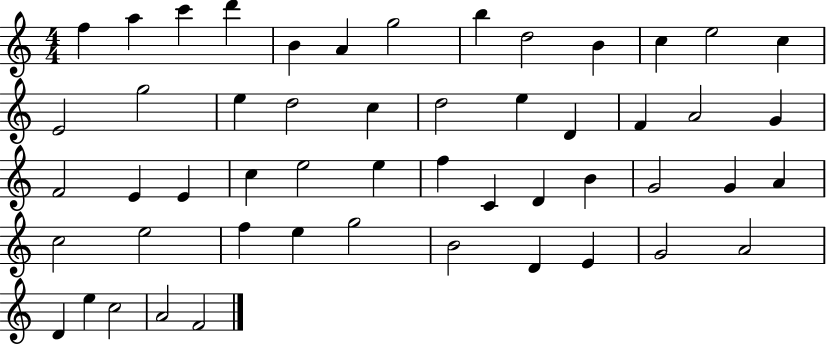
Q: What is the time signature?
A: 4/4